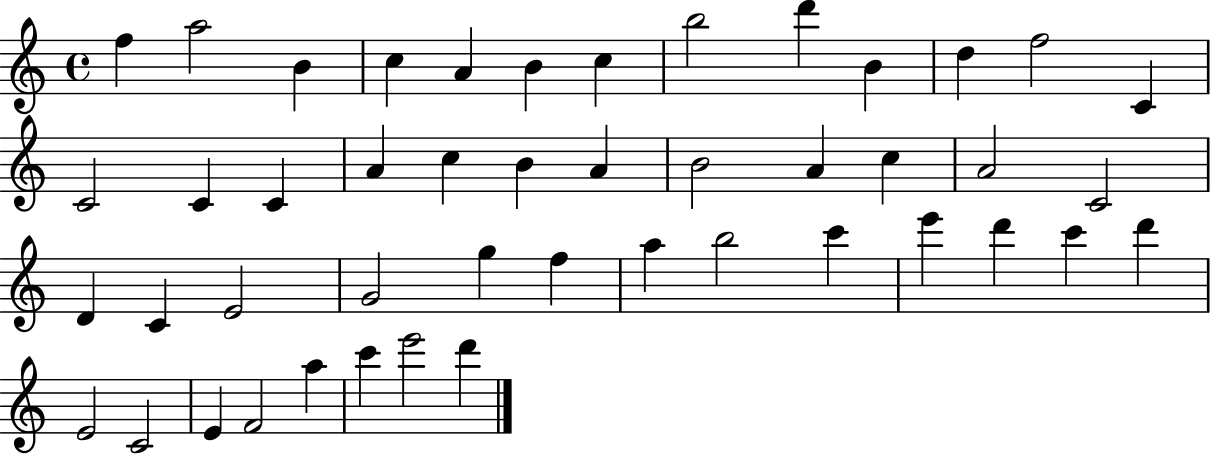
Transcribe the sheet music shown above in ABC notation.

X:1
T:
M:C
L:1/8
K:C
f2 a4 B2 | c2 A2 B2 c2 | b4 d'2 B2 | d2 f4 C2 |
C4 C2 C2 | A2 c2 B2 A2 | B4 A2 c2 | A4 C4 |
D2 C2 E4 | G4 g2 f2 | a2 b4 c'2 | e'2 d'2 c'2 d'2 |
E4 C4 | E2 F4 a2 | c'2 e'4 d'2 |]